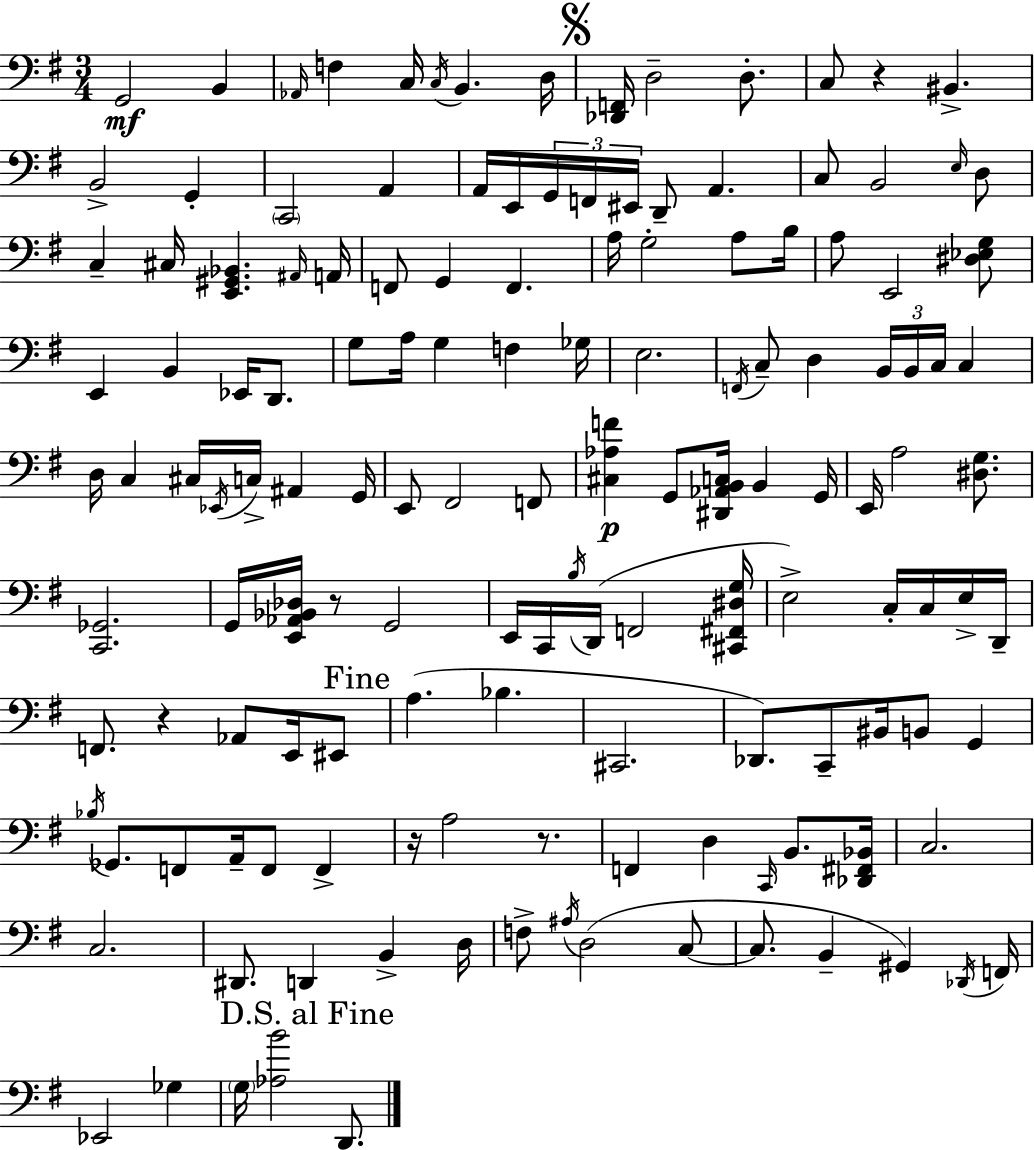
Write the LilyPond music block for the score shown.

{
  \clef bass
  \numericTimeSignature
  \time 3/4
  \key e \minor
  g,2\mf b,4 | \grace { aes,16 } f4 c16 \acciaccatura { c16 } b,4. d16 | \mark \markup { \musicglyph "scripts.segno" } <des, f,>16 d2-- d8.-. | c8 r4 bis,4.-> | \break b,2-> g,4-. | \parenthesize c,2 a,4 | a,16 e,16 \tuplet 3/2 { g,16 f,16 eis,16 } d,8-- a,4. | c8 b,2 \grace { e16 } d8 | \break c4-- cis16 <e, gis, bes,>4. \grace { ais,16 } a,16 | f,8 g,4 f,4. | a16 g2-. a8 b16 | a8 e,2 <dis ees g>8 | \break e,4 b,4 ees,16 d,8. | g8 a16 g4 f4 ges16 | e2. | \acciaccatura { f,16 } c8-- d4 \tuplet 3/2 { b,16 b,16 c16 } c4 | \break d16 c4 cis16 \acciaccatura { ees,16 } c16-> ais,4 g,16 | e,8 fis,2 f,8 | <cis aes f'>4\p g,8 <dis, aes, b, c>16 b,4 g,16 | e,16 a2 <dis g>8. | \break <c, ges,>2. | g,16 <e, aes, bes, des>16 r8 g,2 | e,16 c,16 \acciaccatura { b16 }( d,16 f,2 <cis, fis, dis g>16 | e2->) c16-. c16 e16-> d,16-- | \break f,8. r4 aes,8 e,16 eis,8 | \once \override Score.RehearsalMark.break-visibility = #begin-of-line-invisible \once \override Score.RehearsalMark.self-alignment-X = #RIGHT \mark "Fine" a4.( bes4. | cis,2. | des,8.) c,8-- bis,16 b,8 g,4 | \break \acciaccatura { bes16 } ges,8. f,8 a,16-- f,8 f,4-> | r16 a2 r8. | f,4 d4 \grace { c,16 } b,8. <des, fis, bes,>16 | c2. | \break c2. | dis,8. d,4 b,4-> d16 | f8-> \acciaccatura { ais16 }( d2 c8~ | c8. b,4-- gis,4) \acciaccatura { des,16 } f,16 | \break ees,2 ges4 | \parenthesize g16 <aes b'>2 d,8. | \once \override Score.RehearsalMark.break-visibility = #begin-of-line-invisible \once \override Score.RehearsalMark.self-alignment-X = #RIGHT \mark "D.S. al Fine" \bar "|."
}